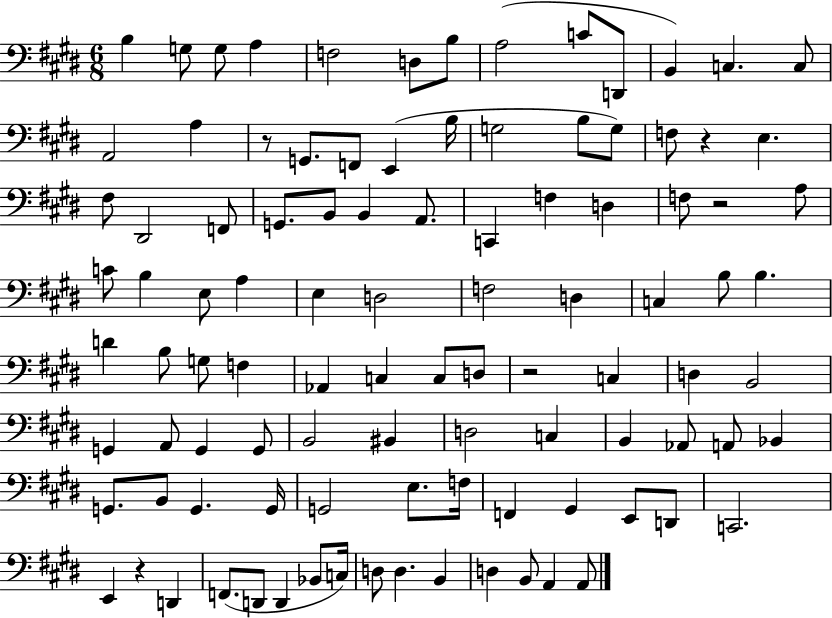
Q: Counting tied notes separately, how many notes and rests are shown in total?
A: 101